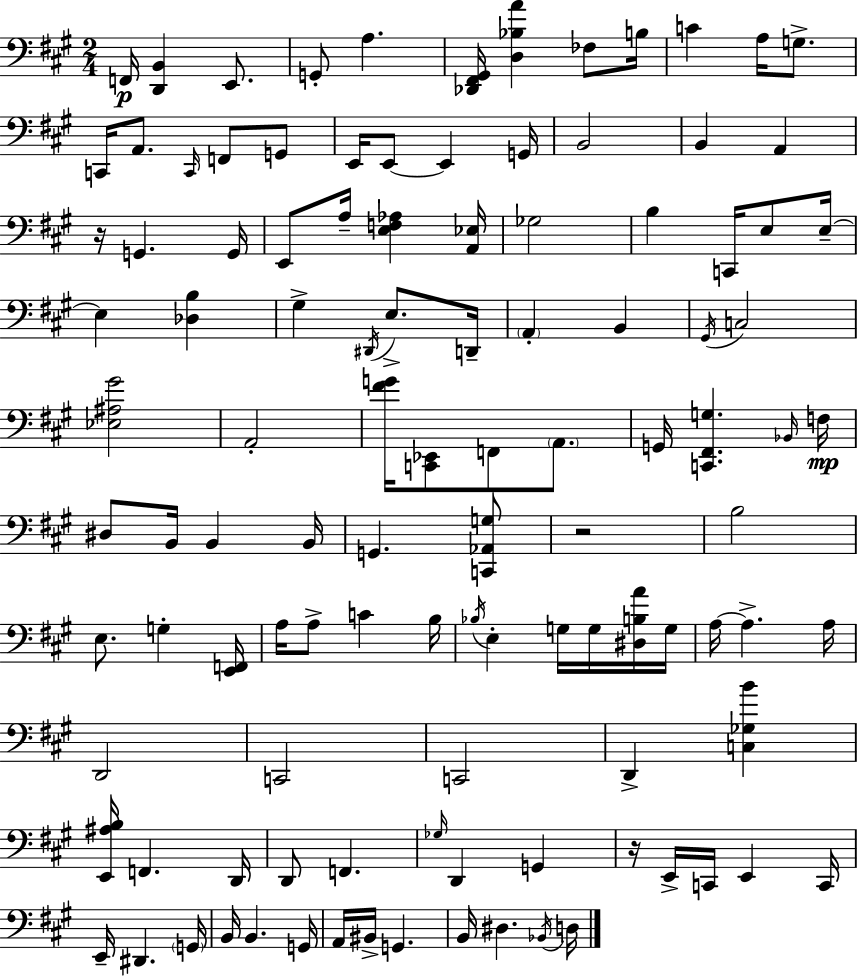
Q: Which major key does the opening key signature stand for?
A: A major